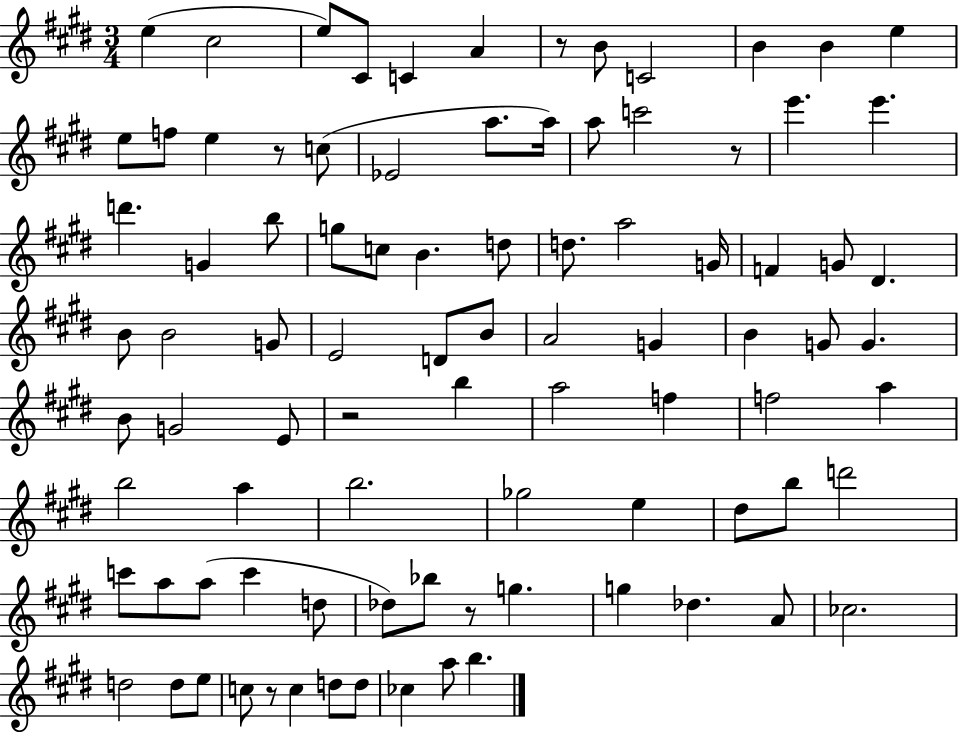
E5/q C#5/h E5/e C#4/e C4/q A4/q R/e B4/e C4/h B4/q B4/q E5/q E5/e F5/e E5/q R/e C5/e Eb4/h A5/e. A5/s A5/e C6/h R/e E6/q. E6/q. D6/q. G4/q B5/e G5/e C5/e B4/q. D5/e D5/e. A5/h G4/s F4/q G4/e D#4/q. B4/e B4/h G4/e E4/h D4/e B4/e A4/h G4/q B4/q G4/e G4/q. B4/e G4/h E4/e R/h B5/q A5/h F5/q F5/h A5/q B5/h A5/q B5/h. Gb5/h E5/q D#5/e B5/e D6/h C6/e A5/e A5/e C6/q D5/e Db5/e Bb5/e R/e G5/q. G5/q Db5/q. A4/e Cb5/h. D5/h D5/e E5/e C5/e R/e C5/q D5/e D5/e Cb5/q A5/e B5/q.